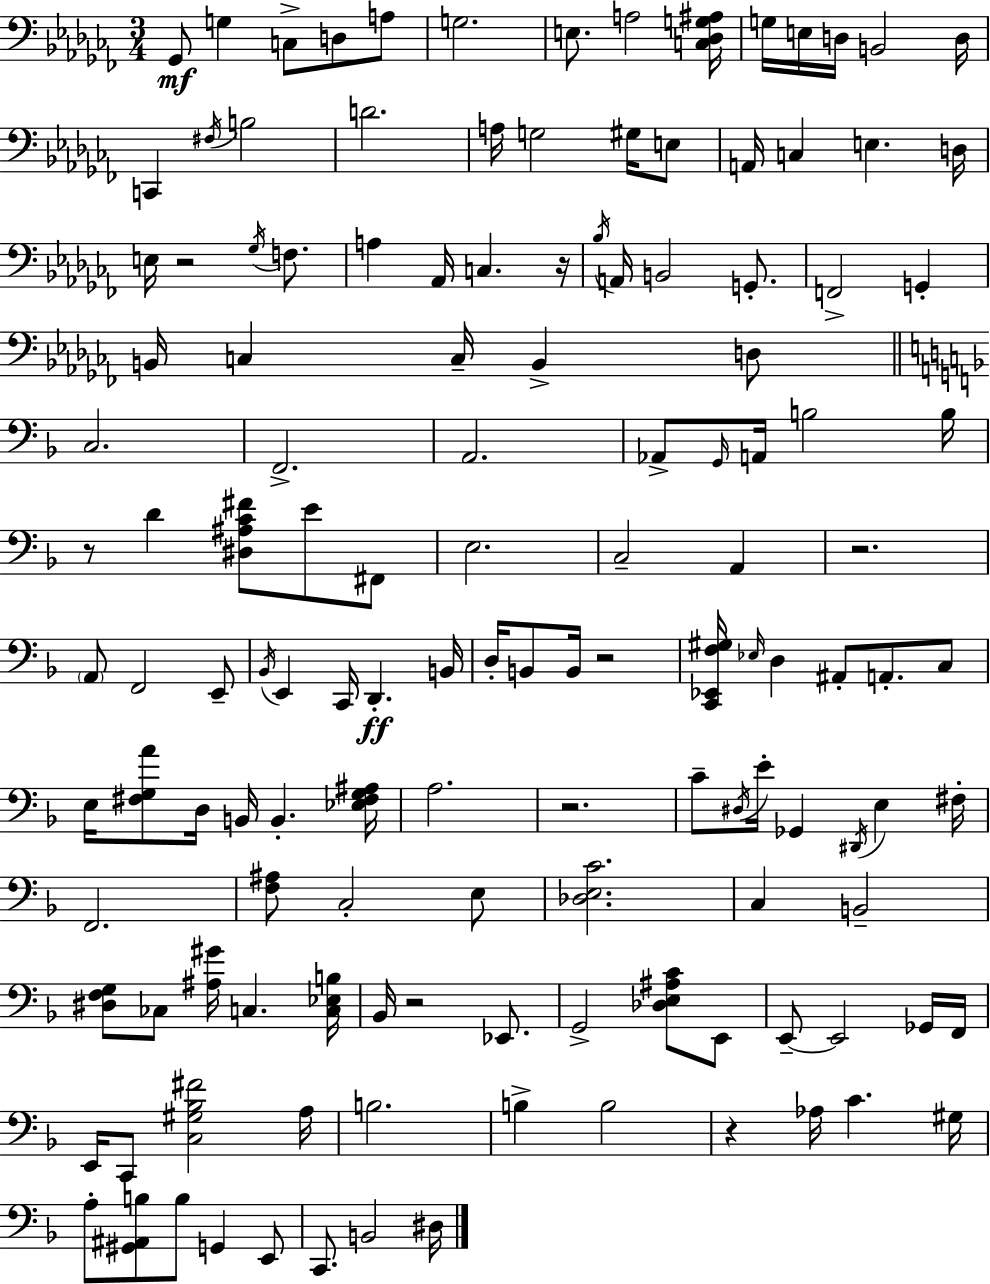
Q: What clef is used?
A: bass